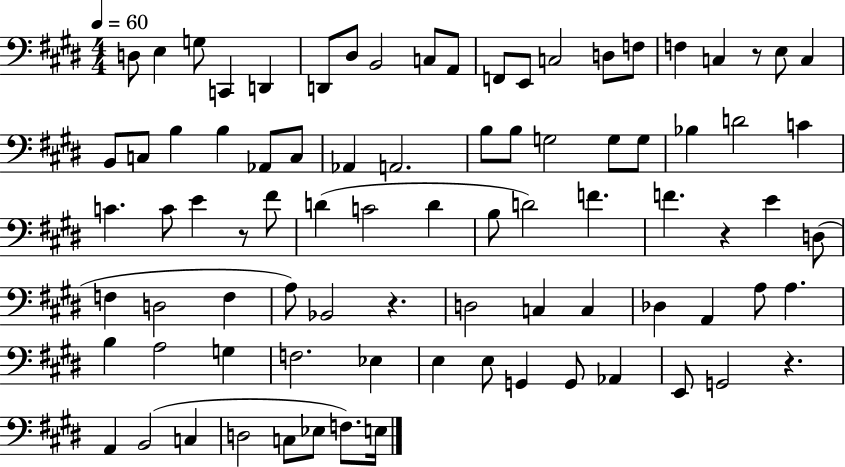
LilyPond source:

{
  \clef bass
  \numericTimeSignature
  \time 4/4
  \key e \major
  \tempo 4 = 60
  d8 e4 g8 c,4 d,4 | d,8 dis8 b,2 c8 a,8 | f,8 e,8 c2 d8 f8 | f4 c4 r8 e8 c4 | \break b,8 c8 b4 b4 aes,8 c8 | aes,4 a,2. | b8 b8 g2 g8 g8 | bes4 d'2 c'4 | \break c'4. c'8 e'4 r8 fis'8 | d'4( c'2 d'4 | b8 d'2) f'4. | f'4. r4 e'4 d8( | \break f4 d2 f4 | a8) bes,2 r4. | d2 c4 c4 | des4 a,4 a8 a4. | \break b4 a2 g4 | f2. ees4 | e4 e8 g,4 g,8 aes,4 | e,8 g,2 r4. | \break a,4 b,2( c4 | d2 c8 ees8 f8.) e16 | \bar "|."
}